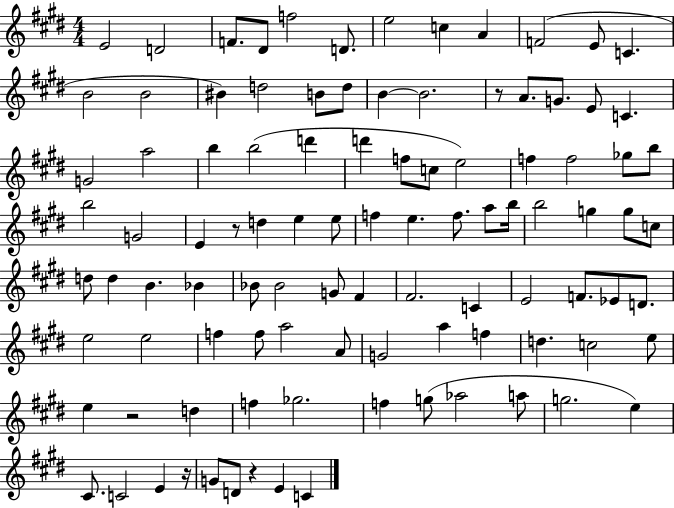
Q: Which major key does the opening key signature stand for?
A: E major